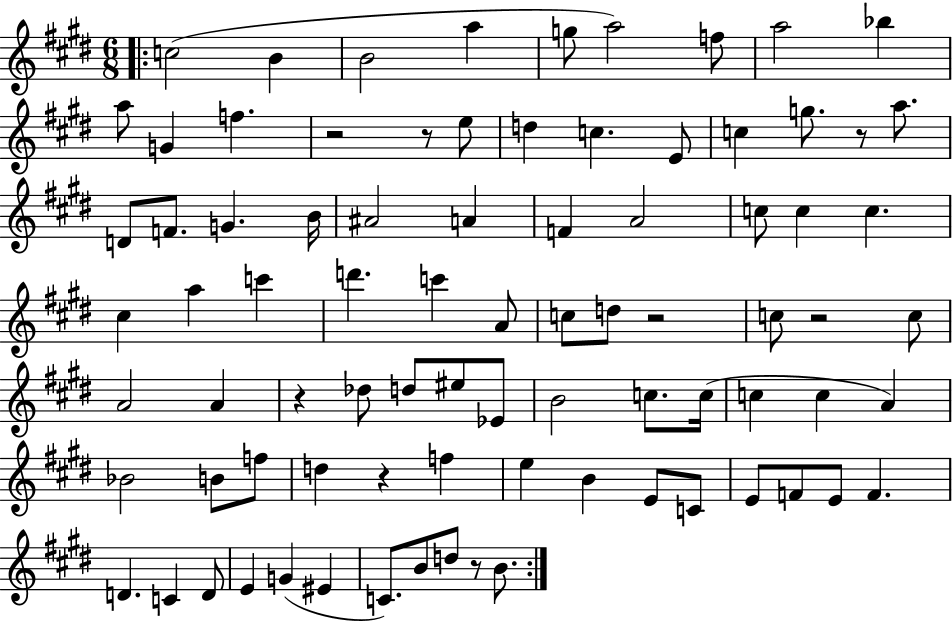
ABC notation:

X:1
T:
M:6/8
L:1/8
K:E
|: (=c4 B2 | B4 a2 | =g a4) =f | a4 _b2 |
a =G2 =f3 | z4 z e | =d2 =c3 E | =c2 =g3/2 z a3/2 |
=D =F3/2 =G3 B/2 | ^A4 =A2 | =F2 A4 | =c =c2 =c3 |
c2 a2 =c'2 | =d'3 =c'2 A | =c =d z4 | =c z4 =c |
A4 A2 | z2 _d =d ^e _E | B4 =c3/2 (=c/2 | =c2 =c2 A2) |
_B4 =B =f | =d2 z2 =f2 | e2 B2 E =C | E =F E =F3 |
=D3 =C2 =D | E2 (=G2 ^E2 | =C3/2) B =d z B3/2 :|